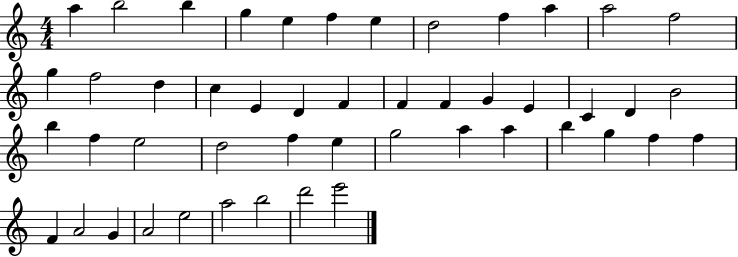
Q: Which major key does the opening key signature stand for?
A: C major